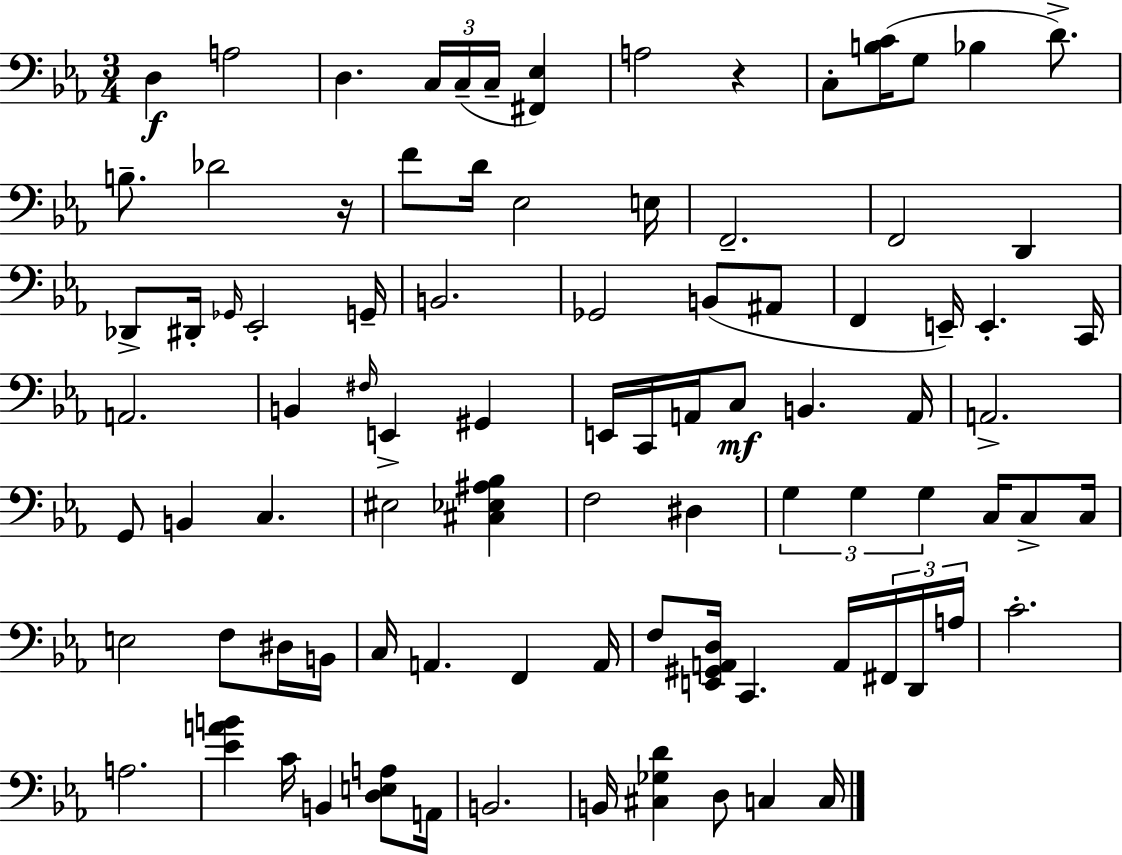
D3/q A3/h D3/q. 3(C3/s C3/s C3/s) [F#2,Eb3]/q A3/h R/q C3/e [B3,C4]/s G3/e Bb3/q D4/e. B3/e. Db4/h R/s F4/e D4/s Eb3/h E3/s F2/h. F2/h D2/q Db2/e D#2/s {Gb2/s} Eb2/h G2/s B2/h. Gb2/h B2/e A#2/e F2/q E2/s E2/q. C2/s A2/h. B2/q {F#3/s} E2/q G#2/q E2/s C2/s A2/s C3/e B2/q. A2/s A2/h. G2/e B2/q C3/q. E#3/h [C#3,Eb3,A#3,Bb3]/q F3/h D#3/q 3(G3/q G3/q G3/q) C3/s C3/e C3/s E3/h F3/e D#3/s B2/s C3/s A2/q. F2/q A2/s F3/e [E2,G#2,A2,D3]/s C2/q. A2/s 3(F#2/s D2/s A3/s) C4/h. A3/h. [Eb4,A4,B4]/q C4/s B2/q [D3,E3,A3]/e A2/s B2/h. B2/s [C#3,Gb3,D4]/q D3/e C3/q C3/s